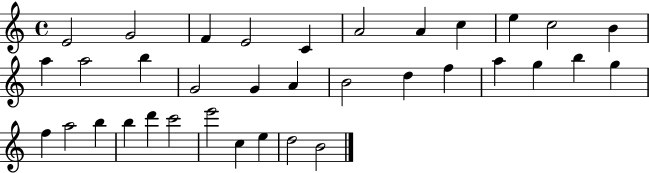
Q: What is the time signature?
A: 4/4